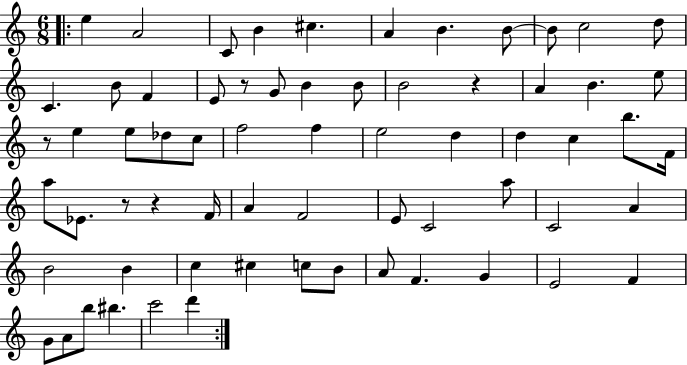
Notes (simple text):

E5/q A4/h C4/e B4/q C#5/q. A4/q B4/q. B4/e B4/e C5/h D5/e C4/q. B4/e F4/q E4/e R/e G4/e B4/q B4/e B4/h R/q A4/q B4/q. E5/e R/e E5/q E5/e Db5/e C5/e F5/h F5/q E5/h D5/q D5/q C5/q B5/e. F4/s A5/e Eb4/e. R/e R/q F4/s A4/q F4/h E4/e C4/h A5/e C4/h A4/q B4/h B4/q C5/q C#5/q C5/e B4/e A4/e F4/q. G4/q E4/h F4/q G4/e A4/e B5/e B#5/q. C6/h D6/q